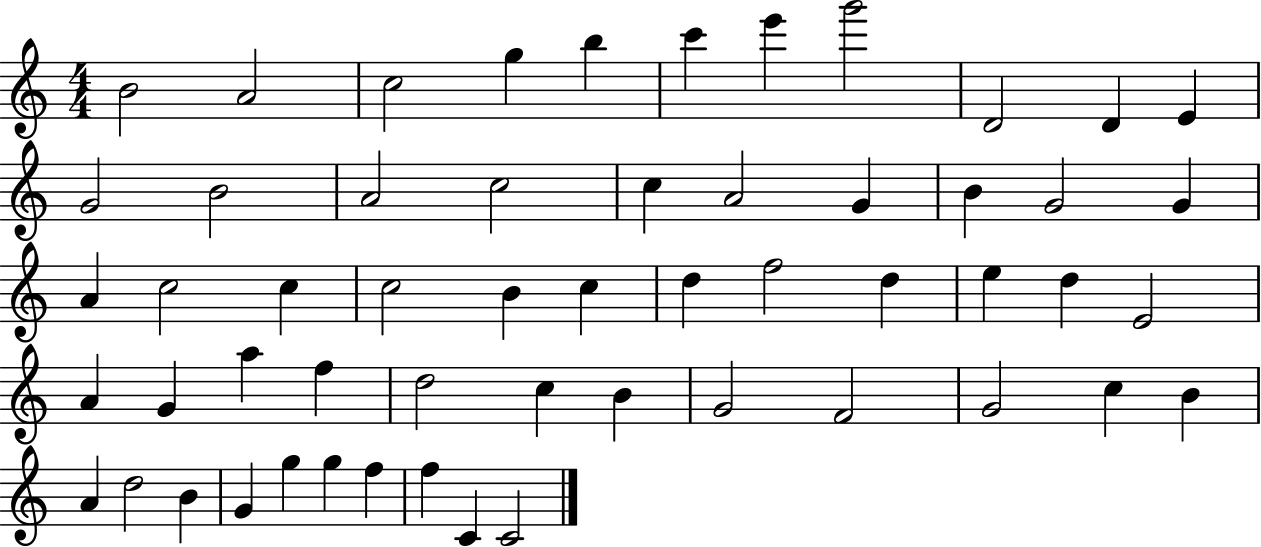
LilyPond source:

{
  \clef treble
  \numericTimeSignature
  \time 4/4
  \key c \major
  b'2 a'2 | c''2 g''4 b''4 | c'''4 e'''4 g'''2 | d'2 d'4 e'4 | \break g'2 b'2 | a'2 c''2 | c''4 a'2 g'4 | b'4 g'2 g'4 | \break a'4 c''2 c''4 | c''2 b'4 c''4 | d''4 f''2 d''4 | e''4 d''4 e'2 | \break a'4 g'4 a''4 f''4 | d''2 c''4 b'4 | g'2 f'2 | g'2 c''4 b'4 | \break a'4 d''2 b'4 | g'4 g''4 g''4 f''4 | f''4 c'4 c'2 | \bar "|."
}